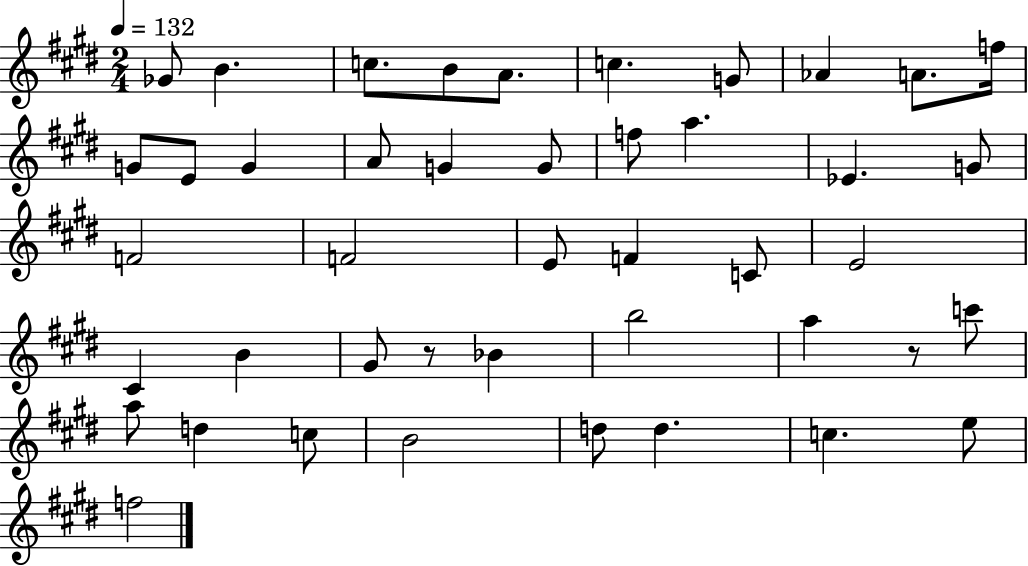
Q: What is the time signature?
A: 2/4